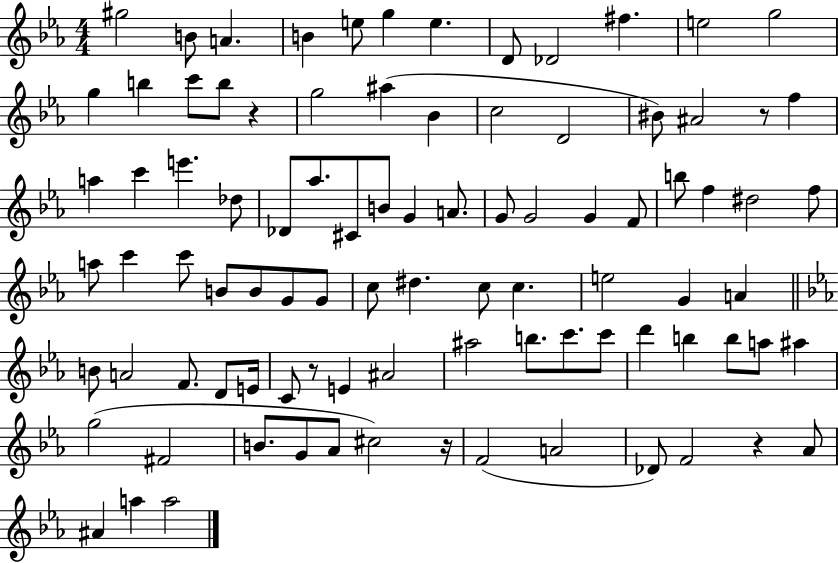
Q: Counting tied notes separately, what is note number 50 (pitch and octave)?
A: C5